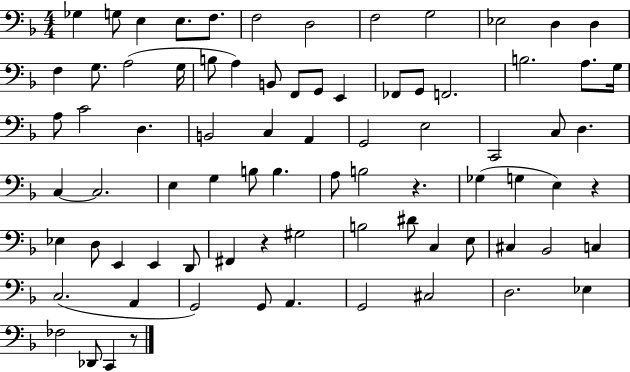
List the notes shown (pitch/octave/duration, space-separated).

Gb3/q G3/e E3/q E3/e. F3/e. F3/h D3/h F3/h G3/h Eb3/h D3/q D3/q F3/q G3/e. A3/h G3/s B3/e A3/q B2/e F2/e G2/e E2/q Fb2/e G2/e F2/h. B3/h. A3/e. G3/s A3/e C4/h D3/q. B2/h C3/q A2/q G2/h E3/h C2/h C3/e D3/q. C3/q C3/h. E3/q G3/q B3/e B3/q. A3/e B3/h R/q. Gb3/q G3/q E3/q R/q Eb3/q D3/e E2/q E2/q D2/e F#2/q R/q G#3/h B3/h D#4/e C3/q E3/e C#3/q Bb2/h C3/q C3/h. A2/q G2/h G2/e A2/q. G2/h C#3/h D3/h. Eb3/q Fb3/h Db2/e C2/q R/e